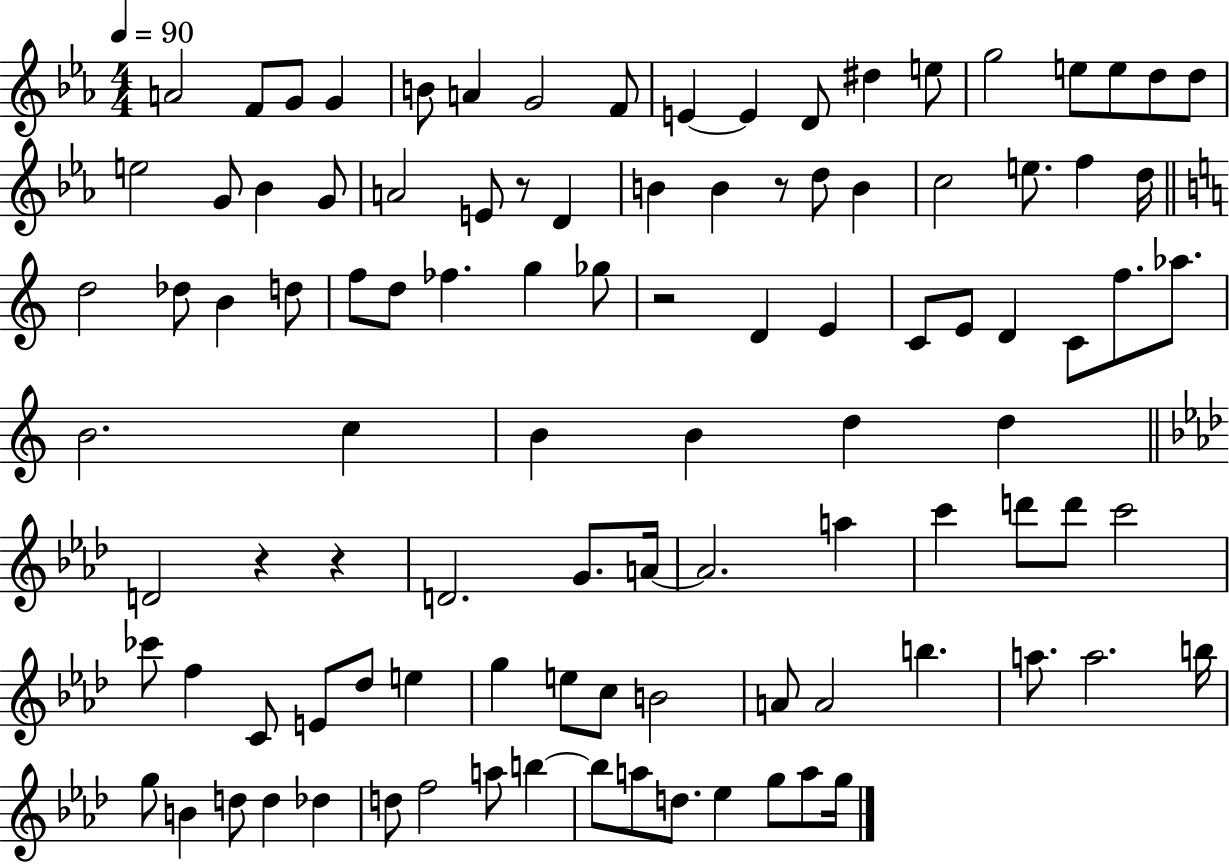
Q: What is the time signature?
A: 4/4